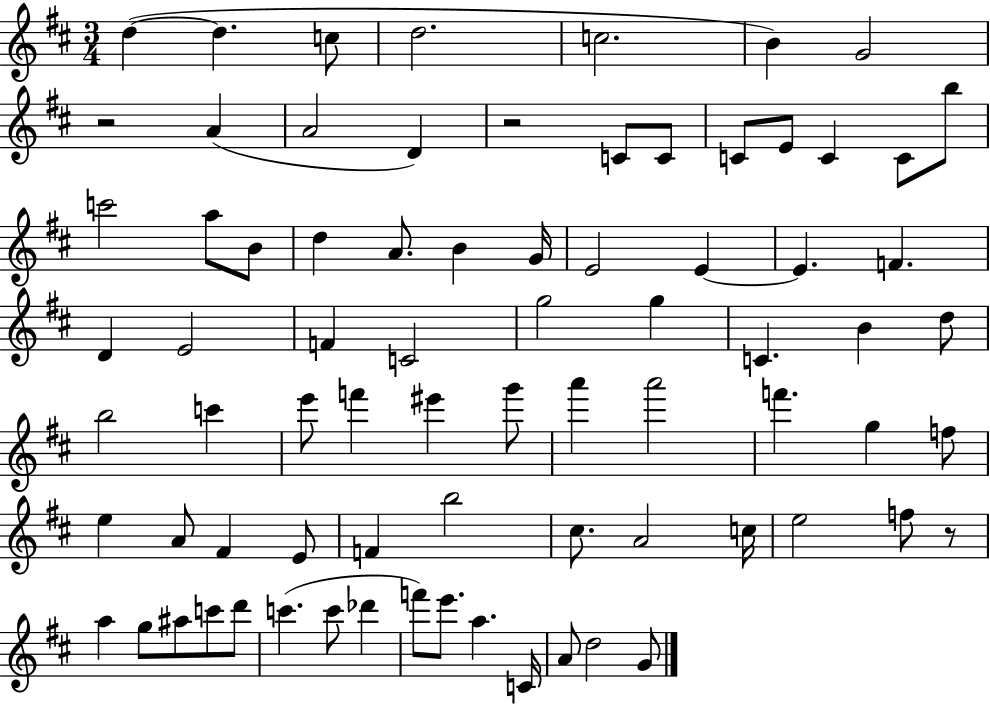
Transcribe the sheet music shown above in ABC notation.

X:1
T:
M:3/4
L:1/8
K:D
(d2- d3 =c | d6 | =c6 | B2) G4 |
z4 (A2 | A4 D2) | z4 =C =C | =C E =C2 =C b |
=c'4 a B | d2 A3/2 B2 G/2 | E4 E2- | E3 =F3 |
D2 E4 | =F2 =C4 | g4 g2 | =C3 B2 d |
b4 =c'2 | e' =f'2 ^e'2 g' | a'2 a'4 | =f'3 g2 =f |
e2 A F2 E | =F2 b4 | c3/2 A4 =c/2 | e4 =f z |
a2 g ^a =c' d' | (=c'3 =c' _d'2 | =f') e'3/2 a3 =C/2 | A d4 G |]